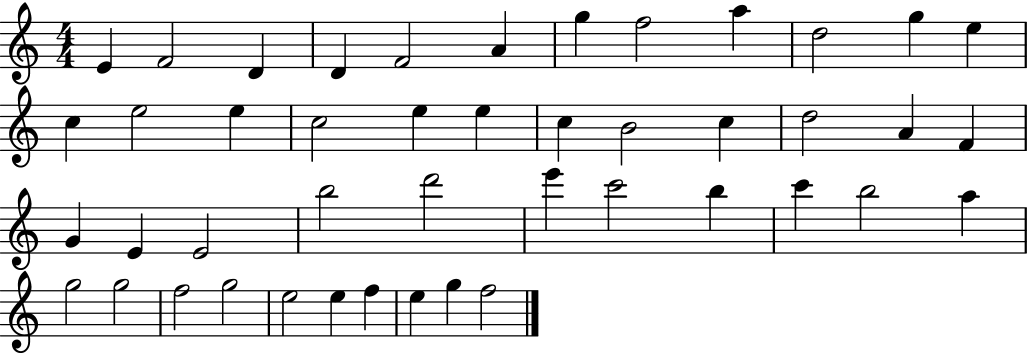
{
  \clef treble
  \numericTimeSignature
  \time 4/4
  \key c \major
  e'4 f'2 d'4 | d'4 f'2 a'4 | g''4 f''2 a''4 | d''2 g''4 e''4 | \break c''4 e''2 e''4 | c''2 e''4 e''4 | c''4 b'2 c''4 | d''2 a'4 f'4 | \break g'4 e'4 e'2 | b''2 d'''2 | e'''4 c'''2 b''4 | c'''4 b''2 a''4 | \break g''2 g''2 | f''2 g''2 | e''2 e''4 f''4 | e''4 g''4 f''2 | \break \bar "|."
}